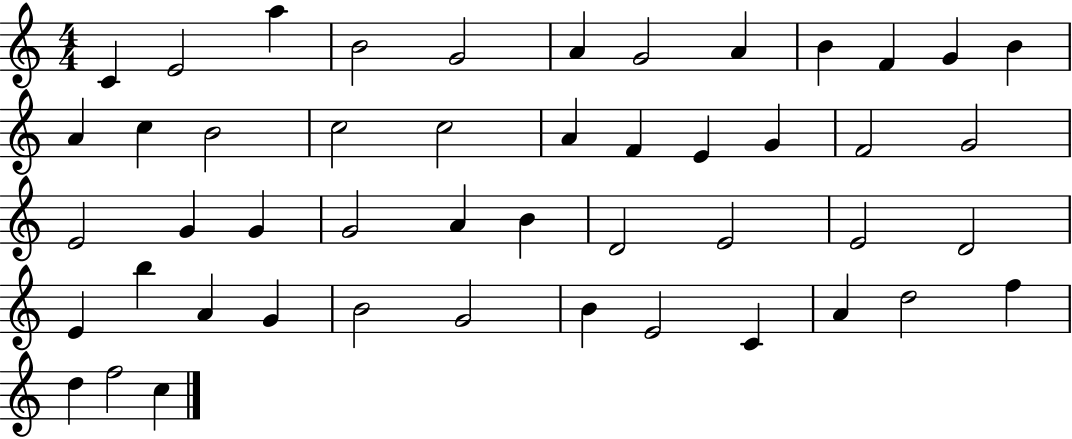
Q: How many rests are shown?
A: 0